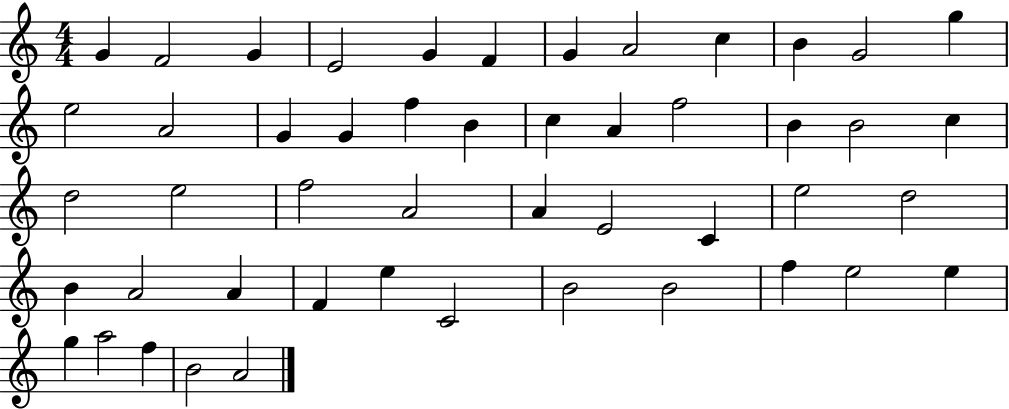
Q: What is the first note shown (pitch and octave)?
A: G4